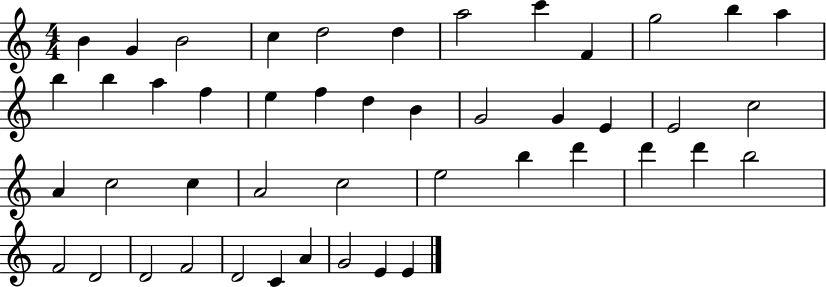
{
  \clef treble
  \numericTimeSignature
  \time 4/4
  \key c \major
  b'4 g'4 b'2 | c''4 d''2 d''4 | a''2 c'''4 f'4 | g''2 b''4 a''4 | \break b''4 b''4 a''4 f''4 | e''4 f''4 d''4 b'4 | g'2 g'4 e'4 | e'2 c''2 | \break a'4 c''2 c''4 | a'2 c''2 | e''2 b''4 d'''4 | d'''4 d'''4 b''2 | \break f'2 d'2 | d'2 f'2 | d'2 c'4 a'4 | g'2 e'4 e'4 | \break \bar "|."
}